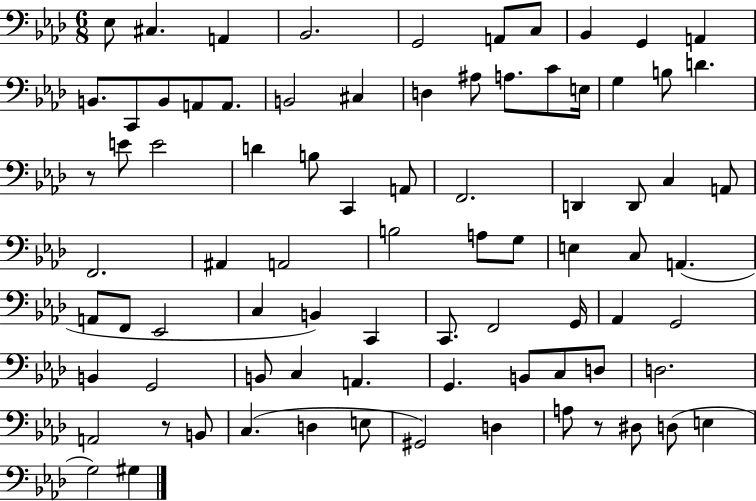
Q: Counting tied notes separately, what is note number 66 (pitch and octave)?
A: D3